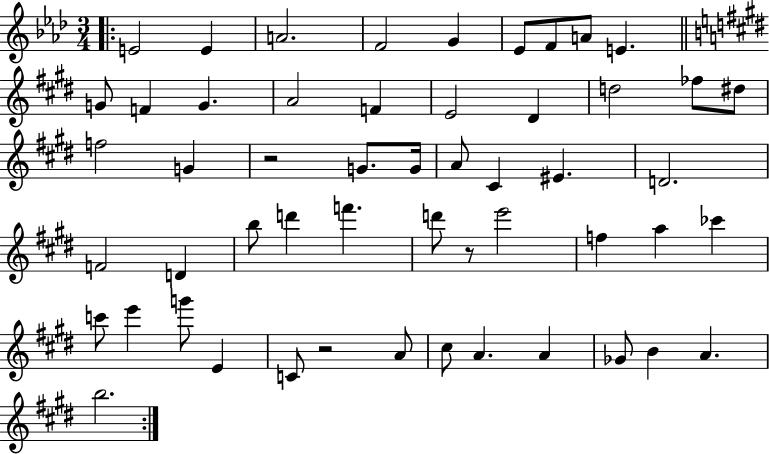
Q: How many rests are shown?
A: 3